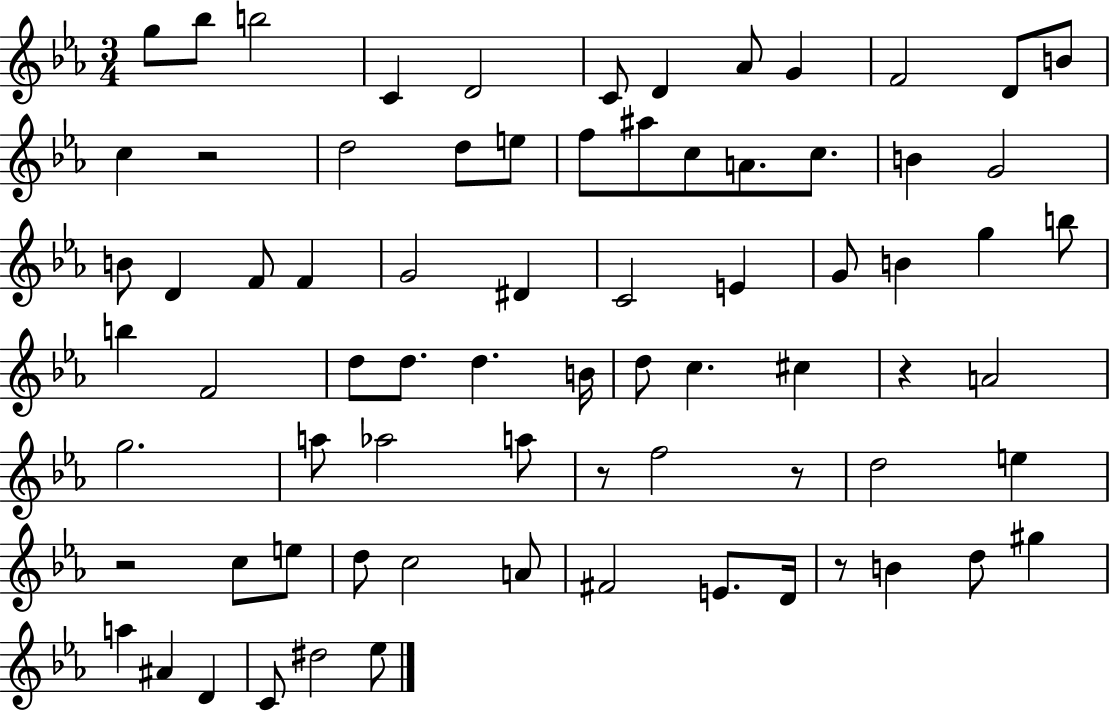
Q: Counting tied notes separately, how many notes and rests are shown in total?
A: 75